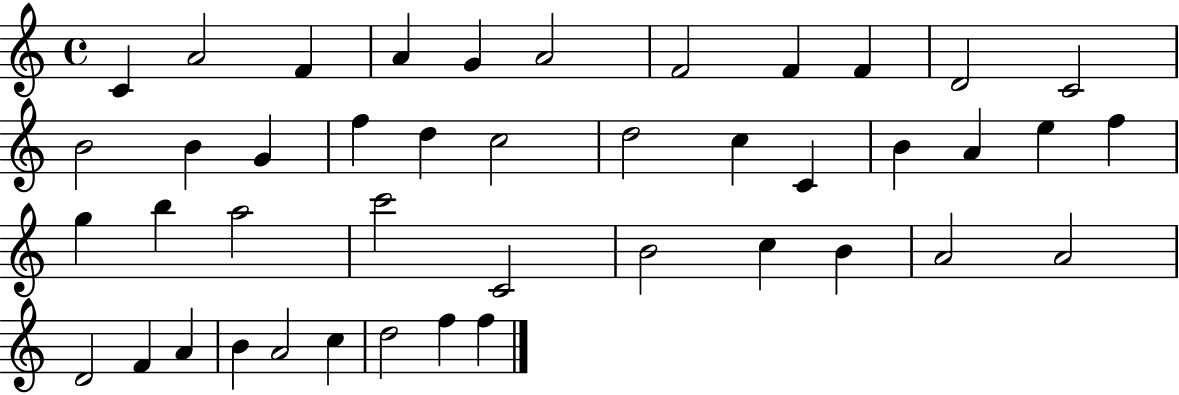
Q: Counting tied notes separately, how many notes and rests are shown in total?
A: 43